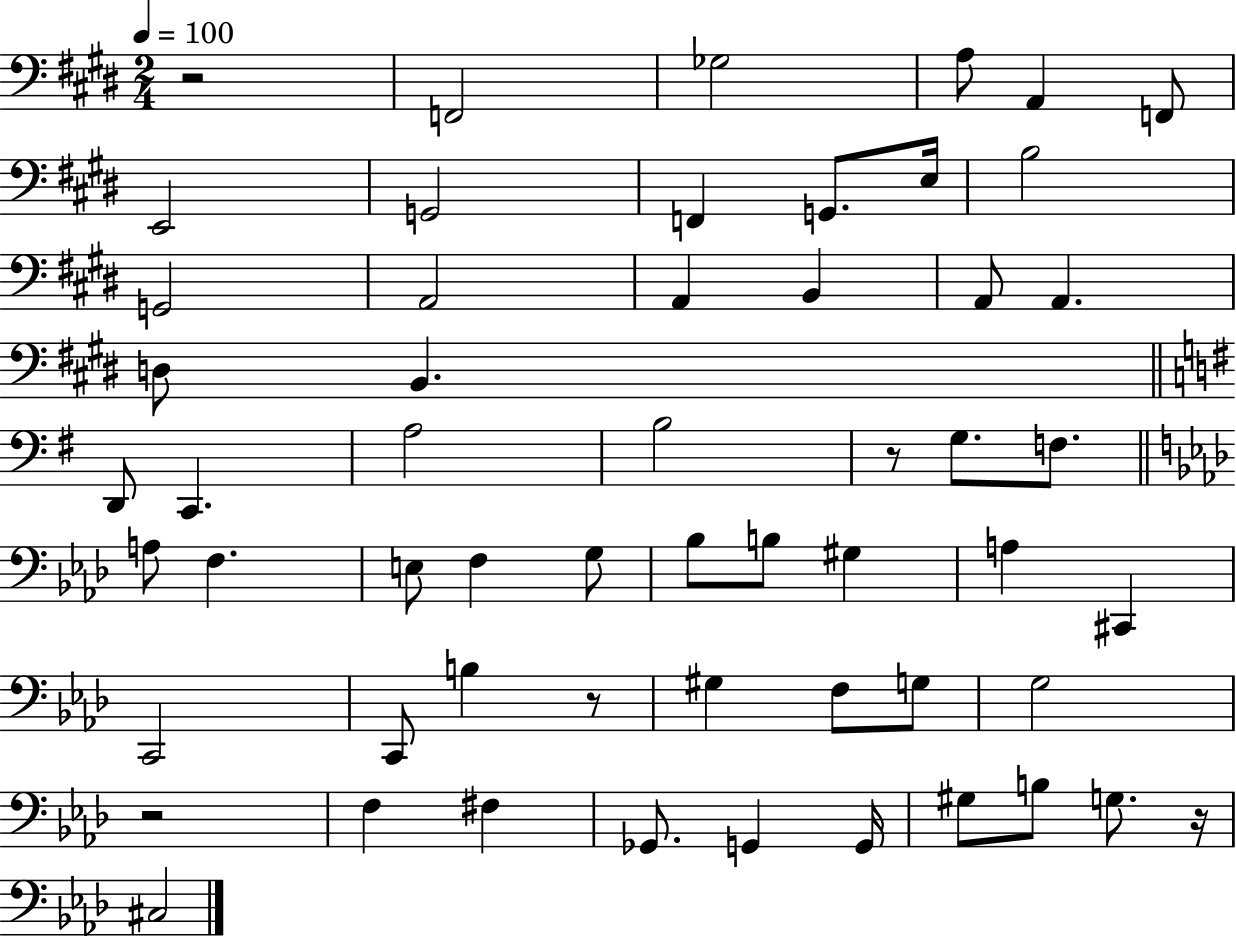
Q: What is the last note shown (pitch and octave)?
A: C#3